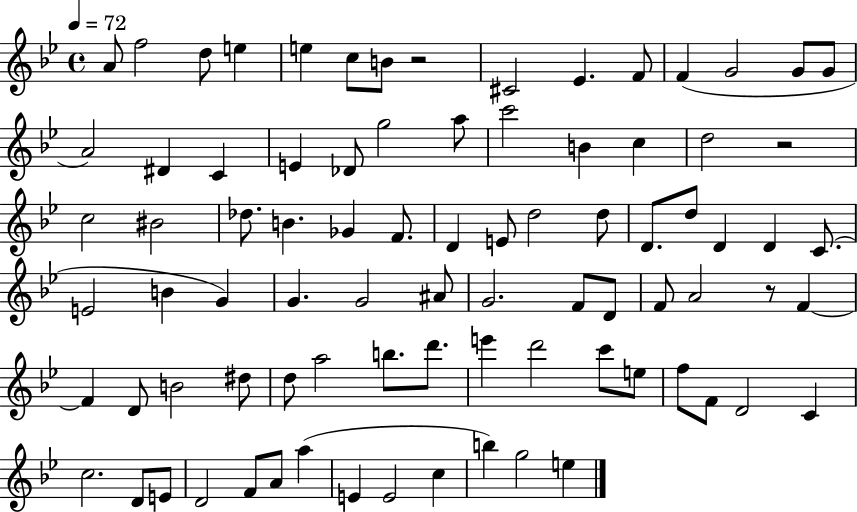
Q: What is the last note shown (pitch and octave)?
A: E5